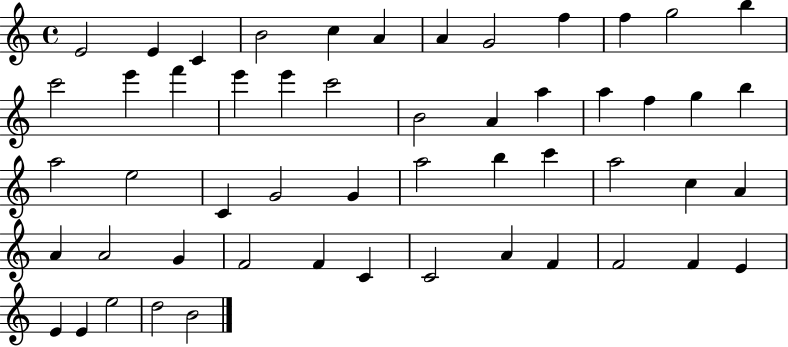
X:1
T:
M:C
L:1/8
K:C
E4 E2 C2 | B4 c2 A2 | A2 G4 f2 | f2 g4 b2 |
c'4 e'2 f'2 | e'2 e'2 c'4 | B4 A2 a2 | a2 f2 g2 b2 |
a4 e4 | C2 G4 G2 | a4 b2 c'2 | a4 c2 A2 |
A2 A4 G2 | F4 F2 C2 | C4 A2 F2 | F4 F2 E2 |
E2 E2 e4 | d4 B4 |]